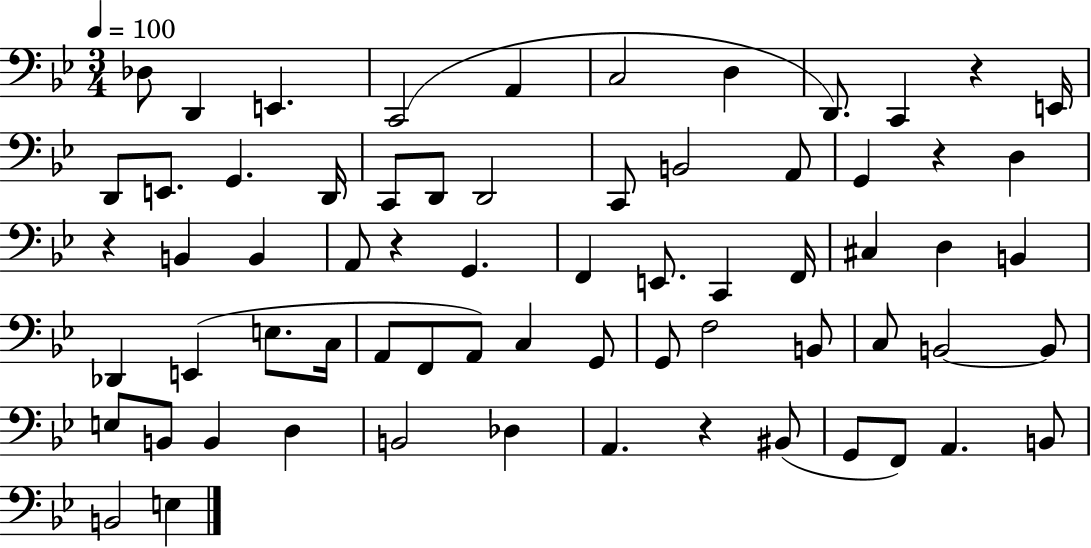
{
  \clef bass
  \numericTimeSignature
  \time 3/4
  \key bes \major
  \tempo 4 = 100
  des8 d,4 e,4. | c,2( a,4 | c2 d4 | d,8.) c,4 r4 e,16 | \break d,8 e,8. g,4. d,16 | c,8 d,8 d,2 | c,8 b,2 a,8 | g,4 r4 d4 | \break r4 b,4 b,4 | a,8 r4 g,4. | f,4 e,8. c,4 f,16 | cis4 d4 b,4 | \break des,4 e,4( e8. c16 | a,8 f,8 a,8) c4 g,8 | g,8 f2 b,8 | c8 b,2~ b,8 | \break e8 b,8 b,4 d4 | b,2 des4 | a,4. r4 bis,8( | g,8 f,8) a,4. b,8 | \break b,2 e4 | \bar "|."
}